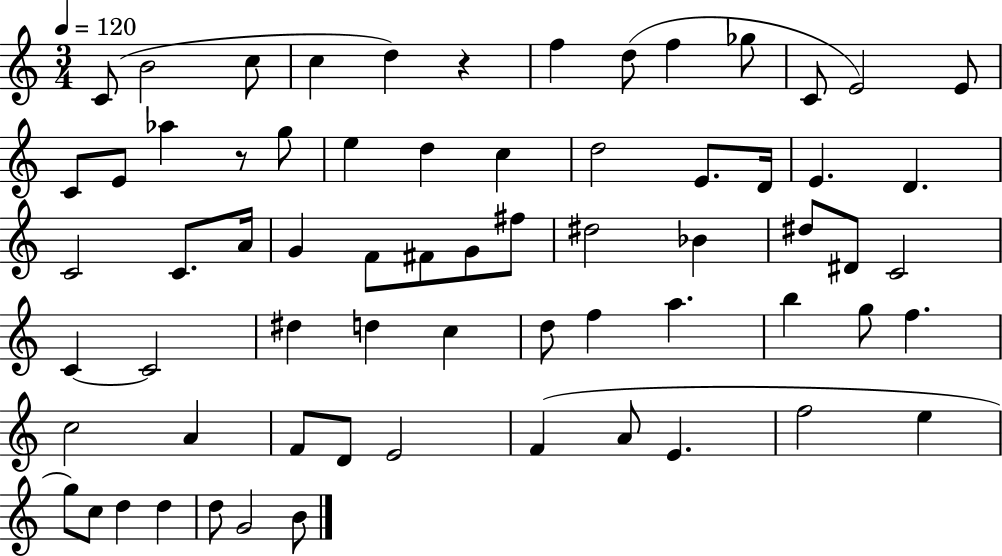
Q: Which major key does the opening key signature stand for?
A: C major